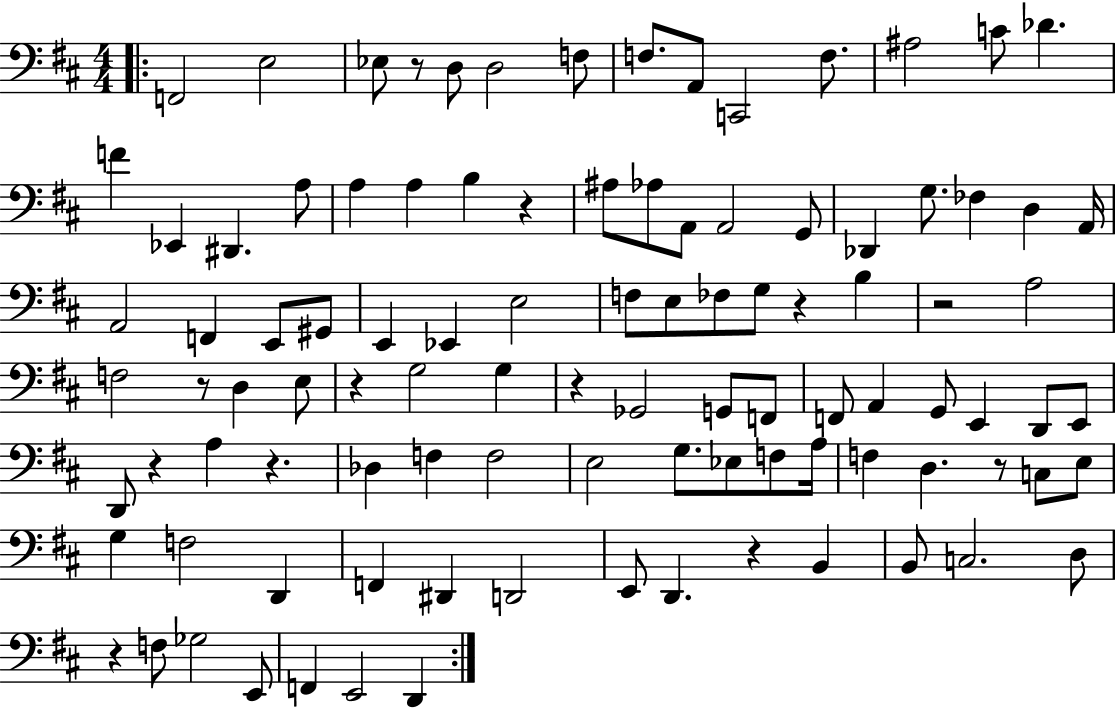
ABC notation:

X:1
T:
M:4/4
L:1/8
K:D clef=bass
|: =F,,4 E,4 | _E, z D, D,4 =F, | =F,3/2 A,, =C,,4 =F,3/2 | ^A,4 =C _D3 |
=F2 _E,,2 ^D,,3 A, | A,2 A,2 B,2 z2 | ^A, _A, =A,, =A,,4 G,, | _D,,2 G,3/2 _F,2 =D,2 A,,/2 |
A,,4 =F,,2 E,, ^G,, | E,,2 _E,,2 =E,4 | =F, E, _F, G, z2 B,2 | z4 A,4 |
=F,4 z D,2 E, | z2 G,4 G,2 | z2 _G,,4 =G,, =F,, | =F,, A,,2 G,, E,,2 D,, E,, |
D,, z2 A,2 z3 | _D,2 =F,2 =F,4 | E,4 G,3/2 _E, =F, A,/2 | =F,2 D,3 z =C, E, |
G,2 =F,4 D,,2 | =F,,2 ^D,,2 =D,,4 | E,, D,,3 z2 B,,2 | B,, =C,6 D, |
z2 =F, _G,4 E,, | =F,,2 E,,4 D,,2 :|